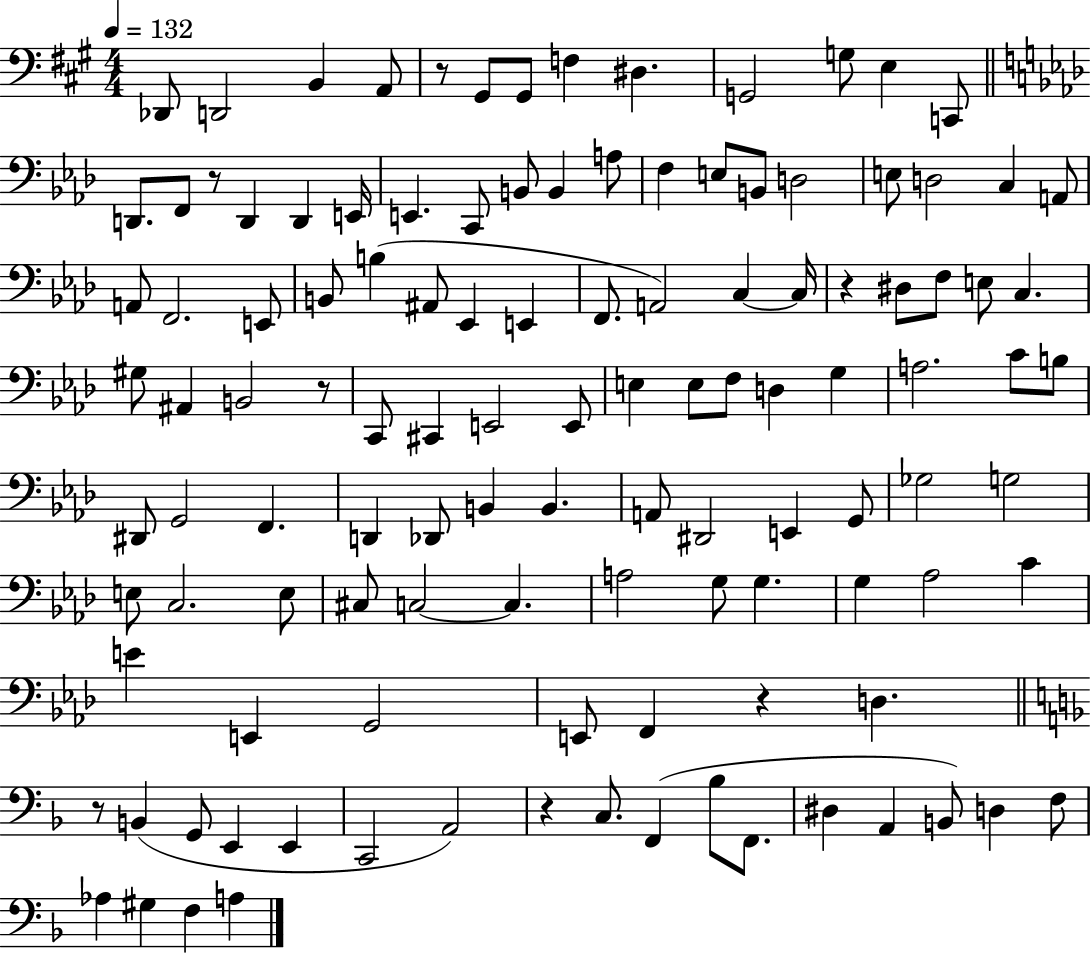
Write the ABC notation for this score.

X:1
T:
M:4/4
L:1/8
Q:1/4=132
K:A clef=bass
_D,, =D,,4 B,,2 A,, | z G,, G,, =F,2 ^D,3 | =G,,4 =G, E,2 =C,, ||
K:Fm clef=bass
=D,,3/2 F,, z =D,,2 =D,,2 =E,,/2 | =E,,3 C,, =B,, =B,,2 =A, | F,2 =E, =B,, =D,4 | =E, =D,4 C,2 =A,, |
=A,, F,,6 =E,, | =B,, (=B,2 ^A,, E,,2 =E,,2 | F,,3/2 =A,,4) C,2- C,/2 | z2 ^D, F, =E, C,3 |
^G, ^A,,2 =B,,4 z | C,, ^C,,2 =E,,4 =E,, | =E,2 =E, F, =D,2 G,2 | =A,6 C =B, |
^D,, G,,4 F,,3 | =D,,2 _D,, =B,,2 =B,,3 | =A,, ^D,,4 =E,,2 G,, | _G,4 =G,4 |
=E, C,6 =E, | ^C, =C,4- =C,3 | =A,4 G, G,3 | G,2 A,4 C2 |
=E2 =E,,2 G,,4 | =E,, F,,2 z2 =D,3 ||
K:Dm clef=bass
z (=B,,2 G,, E,,2 E,,2 | C,,4 A,,4) | z2 C,3/2 (F,,2 B, F,,3/2 | ^D,2 A,,2 =B,,) =D,2 F, |
_A,2 ^G,2 F,2 =A,2 |]